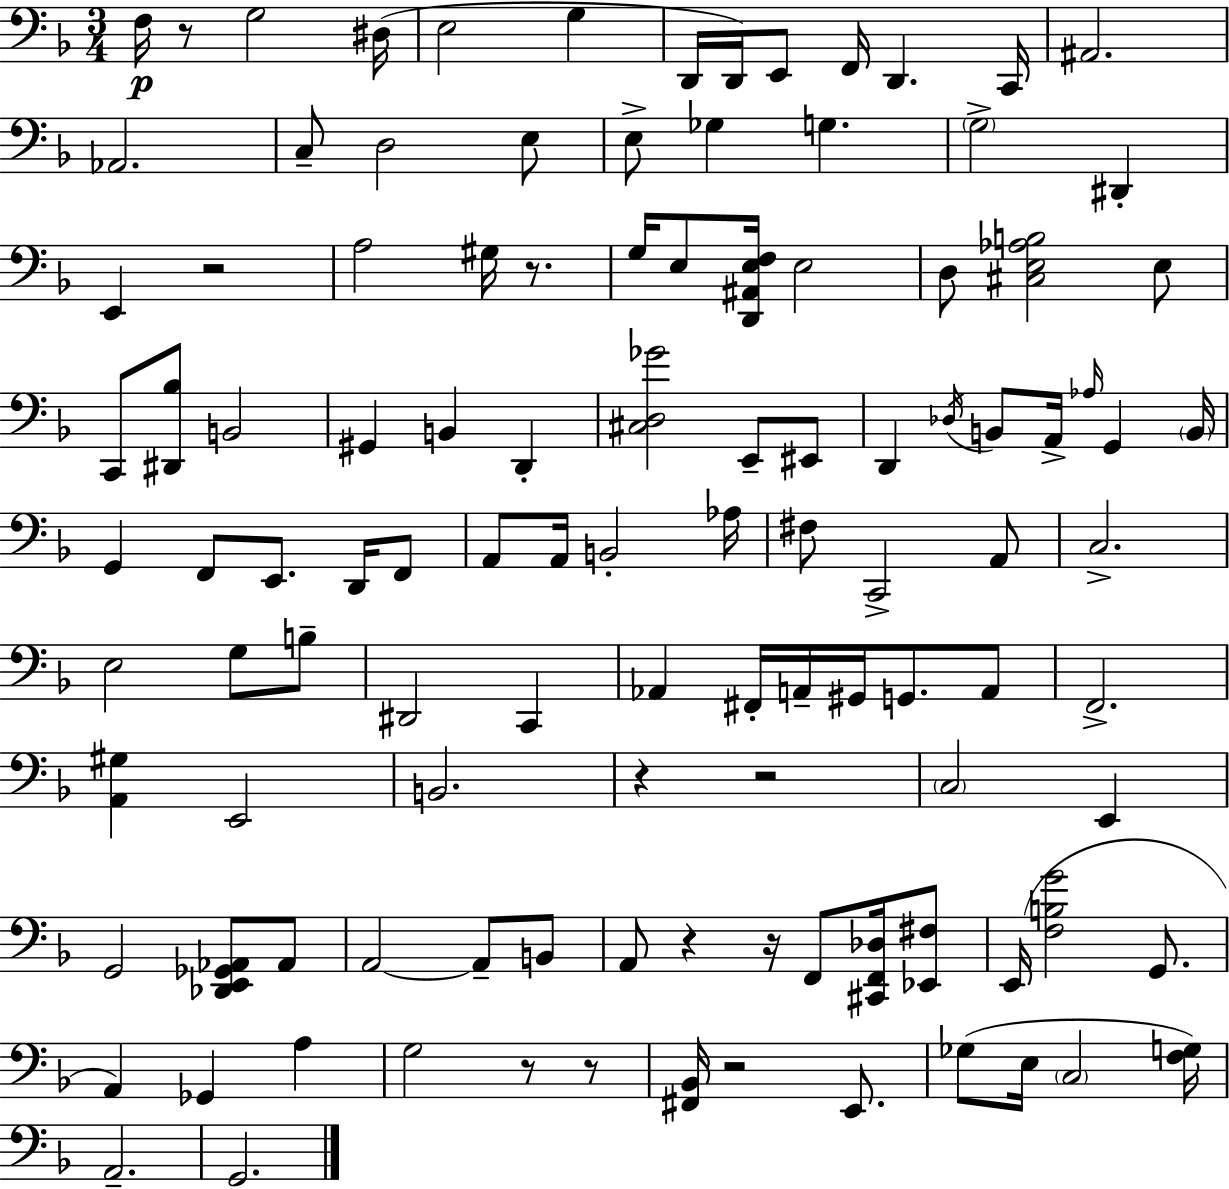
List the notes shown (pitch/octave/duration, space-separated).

F3/s R/e G3/h D#3/s E3/h G3/q D2/s D2/s E2/e F2/s D2/q. C2/s A#2/h. Ab2/h. C3/e D3/h E3/e E3/e Gb3/q G3/q. G3/h D#2/q E2/q R/h A3/h G#3/s R/e. G3/s E3/e [D2,A#2,E3,F3]/s E3/h D3/e [C#3,E3,Ab3,B3]/h E3/e C2/e [D#2,Bb3]/e B2/h G#2/q B2/q D2/q [C#3,D3,Gb4]/h E2/e E#2/e D2/q {Db3/s} B2/e A2/s {Ab3/s} G2/q B2/s G2/q F2/e E2/e. D2/s F2/e A2/e A2/s B2/h Ab3/s F#3/e C2/h A2/e C3/h. E3/h G3/e B3/e D#2/h C2/q Ab2/q F#2/s A2/s G#2/s G2/e. A2/e F2/h. [A2,G#3]/q E2/h B2/h. R/q R/h C3/h E2/q G2/h [Db2,E2,Gb2,Ab2]/e Ab2/e A2/h A2/e B2/e A2/e R/q R/s F2/e [C#2,F2,Db3]/s [Eb2,F#3]/e E2/s [F3,B3,G4]/h G2/e. A2/q Gb2/q A3/q G3/h R/e R/e [F#2,Bb2]/s R/h E2/e. Gb3/e E3/s C3/h [F3,G3]/s A2/h. G2/h.